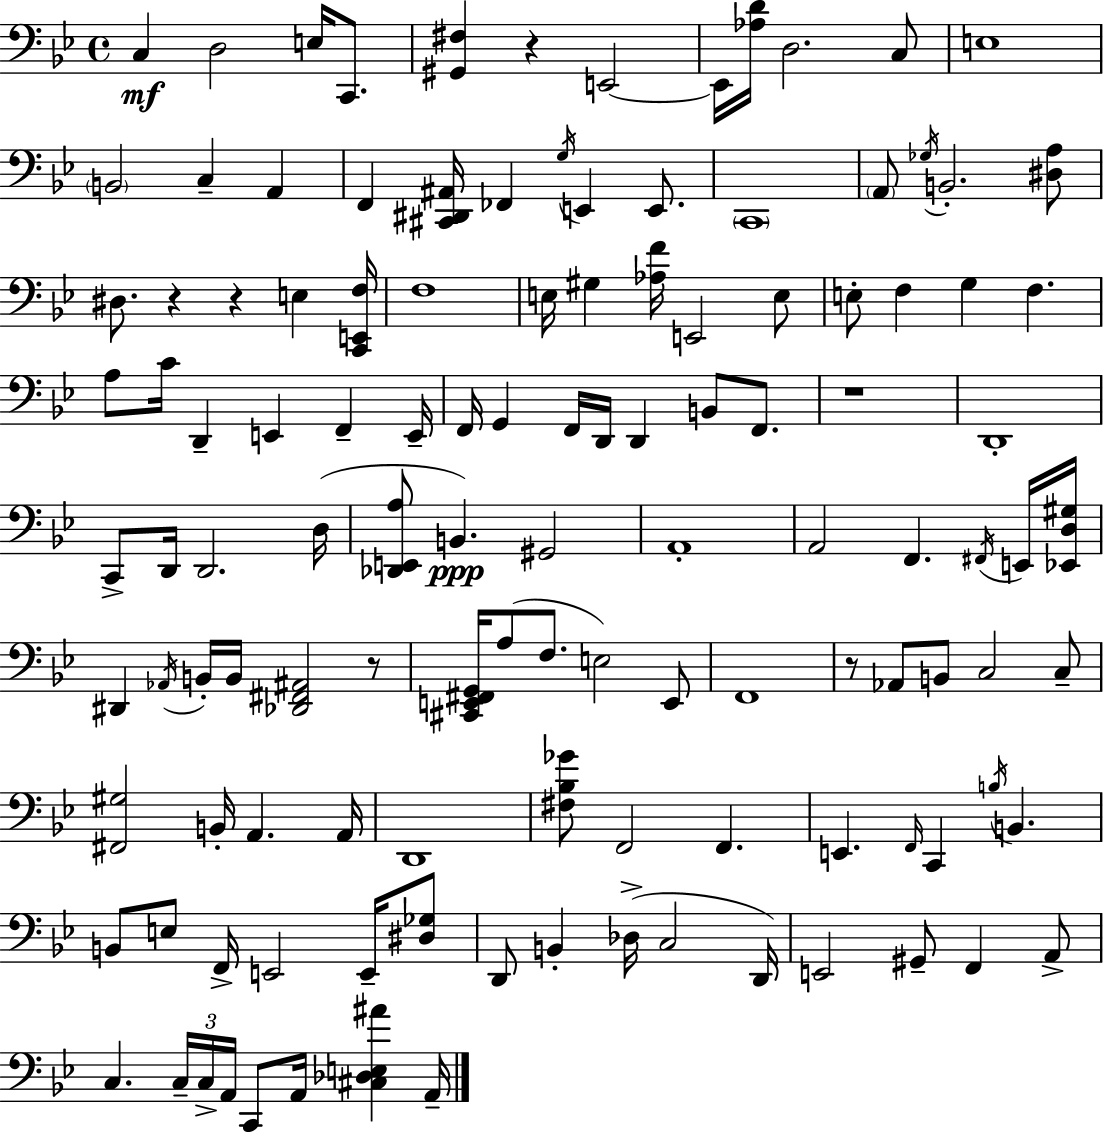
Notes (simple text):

C3/q D3/h E3/s C2/e. [G#2,F#3]/q R/q E2/h E2/s [Ab3,D4]/s D3/h. C3/e E3/w B2/h C3/q A2/q F2/q [C#2,D#2,A#2]/s Fb2/q {G3/s} E2/q E2/e. C2/w A2/e {Gb3/s} B2/h. [D#3,A3]/e D#3/e. R/q R/q E3/q [C2,E2,F3]/s F3/w E3/s G#3/q [Ab3,F4]/s E2/h E3/e E3/e F3/q G3/q F3/q. A3/e C4/s D2/q E2/q F2/q E2/s F2/s G2/q F2/s D2/s D2/q B2/e F2/e. R/w D2/w C2/e D2/s D2/h. D3/s [Db2,E2,A3]/e B2/q. G#2/h A2/w A2/h F2/q. {F#2/s} E2/s [Eb2,D3,G#3]/s D#2/q {Ab2/s} B2/s B2/s [Db2,F#2,A#2]/h R/e [C#2,E2,F#2,G2]/s A3/e F3/e. E3/h E2/e F2/w R/e Ab2/e B2/e C3/h C3/e [F#2,G#3]/h B2/s A2/q. A2/s D2/w [F#3,Bb3,Gb4]/e F2/h F2/q. E2/q. {F2/s} C2/q {B3/s} B2/q. B2/e E3/e F2/s E2/h E2/s [D#3,Gb3]/e D2/e B2/q Db3/s C3/h D2/s E2/h G#2/e F2/q A2/e C3/q. 3(C3/s C3/s A2/s) C2/e A2/s [C#3,Db3,E3,A#4]/q A2/s